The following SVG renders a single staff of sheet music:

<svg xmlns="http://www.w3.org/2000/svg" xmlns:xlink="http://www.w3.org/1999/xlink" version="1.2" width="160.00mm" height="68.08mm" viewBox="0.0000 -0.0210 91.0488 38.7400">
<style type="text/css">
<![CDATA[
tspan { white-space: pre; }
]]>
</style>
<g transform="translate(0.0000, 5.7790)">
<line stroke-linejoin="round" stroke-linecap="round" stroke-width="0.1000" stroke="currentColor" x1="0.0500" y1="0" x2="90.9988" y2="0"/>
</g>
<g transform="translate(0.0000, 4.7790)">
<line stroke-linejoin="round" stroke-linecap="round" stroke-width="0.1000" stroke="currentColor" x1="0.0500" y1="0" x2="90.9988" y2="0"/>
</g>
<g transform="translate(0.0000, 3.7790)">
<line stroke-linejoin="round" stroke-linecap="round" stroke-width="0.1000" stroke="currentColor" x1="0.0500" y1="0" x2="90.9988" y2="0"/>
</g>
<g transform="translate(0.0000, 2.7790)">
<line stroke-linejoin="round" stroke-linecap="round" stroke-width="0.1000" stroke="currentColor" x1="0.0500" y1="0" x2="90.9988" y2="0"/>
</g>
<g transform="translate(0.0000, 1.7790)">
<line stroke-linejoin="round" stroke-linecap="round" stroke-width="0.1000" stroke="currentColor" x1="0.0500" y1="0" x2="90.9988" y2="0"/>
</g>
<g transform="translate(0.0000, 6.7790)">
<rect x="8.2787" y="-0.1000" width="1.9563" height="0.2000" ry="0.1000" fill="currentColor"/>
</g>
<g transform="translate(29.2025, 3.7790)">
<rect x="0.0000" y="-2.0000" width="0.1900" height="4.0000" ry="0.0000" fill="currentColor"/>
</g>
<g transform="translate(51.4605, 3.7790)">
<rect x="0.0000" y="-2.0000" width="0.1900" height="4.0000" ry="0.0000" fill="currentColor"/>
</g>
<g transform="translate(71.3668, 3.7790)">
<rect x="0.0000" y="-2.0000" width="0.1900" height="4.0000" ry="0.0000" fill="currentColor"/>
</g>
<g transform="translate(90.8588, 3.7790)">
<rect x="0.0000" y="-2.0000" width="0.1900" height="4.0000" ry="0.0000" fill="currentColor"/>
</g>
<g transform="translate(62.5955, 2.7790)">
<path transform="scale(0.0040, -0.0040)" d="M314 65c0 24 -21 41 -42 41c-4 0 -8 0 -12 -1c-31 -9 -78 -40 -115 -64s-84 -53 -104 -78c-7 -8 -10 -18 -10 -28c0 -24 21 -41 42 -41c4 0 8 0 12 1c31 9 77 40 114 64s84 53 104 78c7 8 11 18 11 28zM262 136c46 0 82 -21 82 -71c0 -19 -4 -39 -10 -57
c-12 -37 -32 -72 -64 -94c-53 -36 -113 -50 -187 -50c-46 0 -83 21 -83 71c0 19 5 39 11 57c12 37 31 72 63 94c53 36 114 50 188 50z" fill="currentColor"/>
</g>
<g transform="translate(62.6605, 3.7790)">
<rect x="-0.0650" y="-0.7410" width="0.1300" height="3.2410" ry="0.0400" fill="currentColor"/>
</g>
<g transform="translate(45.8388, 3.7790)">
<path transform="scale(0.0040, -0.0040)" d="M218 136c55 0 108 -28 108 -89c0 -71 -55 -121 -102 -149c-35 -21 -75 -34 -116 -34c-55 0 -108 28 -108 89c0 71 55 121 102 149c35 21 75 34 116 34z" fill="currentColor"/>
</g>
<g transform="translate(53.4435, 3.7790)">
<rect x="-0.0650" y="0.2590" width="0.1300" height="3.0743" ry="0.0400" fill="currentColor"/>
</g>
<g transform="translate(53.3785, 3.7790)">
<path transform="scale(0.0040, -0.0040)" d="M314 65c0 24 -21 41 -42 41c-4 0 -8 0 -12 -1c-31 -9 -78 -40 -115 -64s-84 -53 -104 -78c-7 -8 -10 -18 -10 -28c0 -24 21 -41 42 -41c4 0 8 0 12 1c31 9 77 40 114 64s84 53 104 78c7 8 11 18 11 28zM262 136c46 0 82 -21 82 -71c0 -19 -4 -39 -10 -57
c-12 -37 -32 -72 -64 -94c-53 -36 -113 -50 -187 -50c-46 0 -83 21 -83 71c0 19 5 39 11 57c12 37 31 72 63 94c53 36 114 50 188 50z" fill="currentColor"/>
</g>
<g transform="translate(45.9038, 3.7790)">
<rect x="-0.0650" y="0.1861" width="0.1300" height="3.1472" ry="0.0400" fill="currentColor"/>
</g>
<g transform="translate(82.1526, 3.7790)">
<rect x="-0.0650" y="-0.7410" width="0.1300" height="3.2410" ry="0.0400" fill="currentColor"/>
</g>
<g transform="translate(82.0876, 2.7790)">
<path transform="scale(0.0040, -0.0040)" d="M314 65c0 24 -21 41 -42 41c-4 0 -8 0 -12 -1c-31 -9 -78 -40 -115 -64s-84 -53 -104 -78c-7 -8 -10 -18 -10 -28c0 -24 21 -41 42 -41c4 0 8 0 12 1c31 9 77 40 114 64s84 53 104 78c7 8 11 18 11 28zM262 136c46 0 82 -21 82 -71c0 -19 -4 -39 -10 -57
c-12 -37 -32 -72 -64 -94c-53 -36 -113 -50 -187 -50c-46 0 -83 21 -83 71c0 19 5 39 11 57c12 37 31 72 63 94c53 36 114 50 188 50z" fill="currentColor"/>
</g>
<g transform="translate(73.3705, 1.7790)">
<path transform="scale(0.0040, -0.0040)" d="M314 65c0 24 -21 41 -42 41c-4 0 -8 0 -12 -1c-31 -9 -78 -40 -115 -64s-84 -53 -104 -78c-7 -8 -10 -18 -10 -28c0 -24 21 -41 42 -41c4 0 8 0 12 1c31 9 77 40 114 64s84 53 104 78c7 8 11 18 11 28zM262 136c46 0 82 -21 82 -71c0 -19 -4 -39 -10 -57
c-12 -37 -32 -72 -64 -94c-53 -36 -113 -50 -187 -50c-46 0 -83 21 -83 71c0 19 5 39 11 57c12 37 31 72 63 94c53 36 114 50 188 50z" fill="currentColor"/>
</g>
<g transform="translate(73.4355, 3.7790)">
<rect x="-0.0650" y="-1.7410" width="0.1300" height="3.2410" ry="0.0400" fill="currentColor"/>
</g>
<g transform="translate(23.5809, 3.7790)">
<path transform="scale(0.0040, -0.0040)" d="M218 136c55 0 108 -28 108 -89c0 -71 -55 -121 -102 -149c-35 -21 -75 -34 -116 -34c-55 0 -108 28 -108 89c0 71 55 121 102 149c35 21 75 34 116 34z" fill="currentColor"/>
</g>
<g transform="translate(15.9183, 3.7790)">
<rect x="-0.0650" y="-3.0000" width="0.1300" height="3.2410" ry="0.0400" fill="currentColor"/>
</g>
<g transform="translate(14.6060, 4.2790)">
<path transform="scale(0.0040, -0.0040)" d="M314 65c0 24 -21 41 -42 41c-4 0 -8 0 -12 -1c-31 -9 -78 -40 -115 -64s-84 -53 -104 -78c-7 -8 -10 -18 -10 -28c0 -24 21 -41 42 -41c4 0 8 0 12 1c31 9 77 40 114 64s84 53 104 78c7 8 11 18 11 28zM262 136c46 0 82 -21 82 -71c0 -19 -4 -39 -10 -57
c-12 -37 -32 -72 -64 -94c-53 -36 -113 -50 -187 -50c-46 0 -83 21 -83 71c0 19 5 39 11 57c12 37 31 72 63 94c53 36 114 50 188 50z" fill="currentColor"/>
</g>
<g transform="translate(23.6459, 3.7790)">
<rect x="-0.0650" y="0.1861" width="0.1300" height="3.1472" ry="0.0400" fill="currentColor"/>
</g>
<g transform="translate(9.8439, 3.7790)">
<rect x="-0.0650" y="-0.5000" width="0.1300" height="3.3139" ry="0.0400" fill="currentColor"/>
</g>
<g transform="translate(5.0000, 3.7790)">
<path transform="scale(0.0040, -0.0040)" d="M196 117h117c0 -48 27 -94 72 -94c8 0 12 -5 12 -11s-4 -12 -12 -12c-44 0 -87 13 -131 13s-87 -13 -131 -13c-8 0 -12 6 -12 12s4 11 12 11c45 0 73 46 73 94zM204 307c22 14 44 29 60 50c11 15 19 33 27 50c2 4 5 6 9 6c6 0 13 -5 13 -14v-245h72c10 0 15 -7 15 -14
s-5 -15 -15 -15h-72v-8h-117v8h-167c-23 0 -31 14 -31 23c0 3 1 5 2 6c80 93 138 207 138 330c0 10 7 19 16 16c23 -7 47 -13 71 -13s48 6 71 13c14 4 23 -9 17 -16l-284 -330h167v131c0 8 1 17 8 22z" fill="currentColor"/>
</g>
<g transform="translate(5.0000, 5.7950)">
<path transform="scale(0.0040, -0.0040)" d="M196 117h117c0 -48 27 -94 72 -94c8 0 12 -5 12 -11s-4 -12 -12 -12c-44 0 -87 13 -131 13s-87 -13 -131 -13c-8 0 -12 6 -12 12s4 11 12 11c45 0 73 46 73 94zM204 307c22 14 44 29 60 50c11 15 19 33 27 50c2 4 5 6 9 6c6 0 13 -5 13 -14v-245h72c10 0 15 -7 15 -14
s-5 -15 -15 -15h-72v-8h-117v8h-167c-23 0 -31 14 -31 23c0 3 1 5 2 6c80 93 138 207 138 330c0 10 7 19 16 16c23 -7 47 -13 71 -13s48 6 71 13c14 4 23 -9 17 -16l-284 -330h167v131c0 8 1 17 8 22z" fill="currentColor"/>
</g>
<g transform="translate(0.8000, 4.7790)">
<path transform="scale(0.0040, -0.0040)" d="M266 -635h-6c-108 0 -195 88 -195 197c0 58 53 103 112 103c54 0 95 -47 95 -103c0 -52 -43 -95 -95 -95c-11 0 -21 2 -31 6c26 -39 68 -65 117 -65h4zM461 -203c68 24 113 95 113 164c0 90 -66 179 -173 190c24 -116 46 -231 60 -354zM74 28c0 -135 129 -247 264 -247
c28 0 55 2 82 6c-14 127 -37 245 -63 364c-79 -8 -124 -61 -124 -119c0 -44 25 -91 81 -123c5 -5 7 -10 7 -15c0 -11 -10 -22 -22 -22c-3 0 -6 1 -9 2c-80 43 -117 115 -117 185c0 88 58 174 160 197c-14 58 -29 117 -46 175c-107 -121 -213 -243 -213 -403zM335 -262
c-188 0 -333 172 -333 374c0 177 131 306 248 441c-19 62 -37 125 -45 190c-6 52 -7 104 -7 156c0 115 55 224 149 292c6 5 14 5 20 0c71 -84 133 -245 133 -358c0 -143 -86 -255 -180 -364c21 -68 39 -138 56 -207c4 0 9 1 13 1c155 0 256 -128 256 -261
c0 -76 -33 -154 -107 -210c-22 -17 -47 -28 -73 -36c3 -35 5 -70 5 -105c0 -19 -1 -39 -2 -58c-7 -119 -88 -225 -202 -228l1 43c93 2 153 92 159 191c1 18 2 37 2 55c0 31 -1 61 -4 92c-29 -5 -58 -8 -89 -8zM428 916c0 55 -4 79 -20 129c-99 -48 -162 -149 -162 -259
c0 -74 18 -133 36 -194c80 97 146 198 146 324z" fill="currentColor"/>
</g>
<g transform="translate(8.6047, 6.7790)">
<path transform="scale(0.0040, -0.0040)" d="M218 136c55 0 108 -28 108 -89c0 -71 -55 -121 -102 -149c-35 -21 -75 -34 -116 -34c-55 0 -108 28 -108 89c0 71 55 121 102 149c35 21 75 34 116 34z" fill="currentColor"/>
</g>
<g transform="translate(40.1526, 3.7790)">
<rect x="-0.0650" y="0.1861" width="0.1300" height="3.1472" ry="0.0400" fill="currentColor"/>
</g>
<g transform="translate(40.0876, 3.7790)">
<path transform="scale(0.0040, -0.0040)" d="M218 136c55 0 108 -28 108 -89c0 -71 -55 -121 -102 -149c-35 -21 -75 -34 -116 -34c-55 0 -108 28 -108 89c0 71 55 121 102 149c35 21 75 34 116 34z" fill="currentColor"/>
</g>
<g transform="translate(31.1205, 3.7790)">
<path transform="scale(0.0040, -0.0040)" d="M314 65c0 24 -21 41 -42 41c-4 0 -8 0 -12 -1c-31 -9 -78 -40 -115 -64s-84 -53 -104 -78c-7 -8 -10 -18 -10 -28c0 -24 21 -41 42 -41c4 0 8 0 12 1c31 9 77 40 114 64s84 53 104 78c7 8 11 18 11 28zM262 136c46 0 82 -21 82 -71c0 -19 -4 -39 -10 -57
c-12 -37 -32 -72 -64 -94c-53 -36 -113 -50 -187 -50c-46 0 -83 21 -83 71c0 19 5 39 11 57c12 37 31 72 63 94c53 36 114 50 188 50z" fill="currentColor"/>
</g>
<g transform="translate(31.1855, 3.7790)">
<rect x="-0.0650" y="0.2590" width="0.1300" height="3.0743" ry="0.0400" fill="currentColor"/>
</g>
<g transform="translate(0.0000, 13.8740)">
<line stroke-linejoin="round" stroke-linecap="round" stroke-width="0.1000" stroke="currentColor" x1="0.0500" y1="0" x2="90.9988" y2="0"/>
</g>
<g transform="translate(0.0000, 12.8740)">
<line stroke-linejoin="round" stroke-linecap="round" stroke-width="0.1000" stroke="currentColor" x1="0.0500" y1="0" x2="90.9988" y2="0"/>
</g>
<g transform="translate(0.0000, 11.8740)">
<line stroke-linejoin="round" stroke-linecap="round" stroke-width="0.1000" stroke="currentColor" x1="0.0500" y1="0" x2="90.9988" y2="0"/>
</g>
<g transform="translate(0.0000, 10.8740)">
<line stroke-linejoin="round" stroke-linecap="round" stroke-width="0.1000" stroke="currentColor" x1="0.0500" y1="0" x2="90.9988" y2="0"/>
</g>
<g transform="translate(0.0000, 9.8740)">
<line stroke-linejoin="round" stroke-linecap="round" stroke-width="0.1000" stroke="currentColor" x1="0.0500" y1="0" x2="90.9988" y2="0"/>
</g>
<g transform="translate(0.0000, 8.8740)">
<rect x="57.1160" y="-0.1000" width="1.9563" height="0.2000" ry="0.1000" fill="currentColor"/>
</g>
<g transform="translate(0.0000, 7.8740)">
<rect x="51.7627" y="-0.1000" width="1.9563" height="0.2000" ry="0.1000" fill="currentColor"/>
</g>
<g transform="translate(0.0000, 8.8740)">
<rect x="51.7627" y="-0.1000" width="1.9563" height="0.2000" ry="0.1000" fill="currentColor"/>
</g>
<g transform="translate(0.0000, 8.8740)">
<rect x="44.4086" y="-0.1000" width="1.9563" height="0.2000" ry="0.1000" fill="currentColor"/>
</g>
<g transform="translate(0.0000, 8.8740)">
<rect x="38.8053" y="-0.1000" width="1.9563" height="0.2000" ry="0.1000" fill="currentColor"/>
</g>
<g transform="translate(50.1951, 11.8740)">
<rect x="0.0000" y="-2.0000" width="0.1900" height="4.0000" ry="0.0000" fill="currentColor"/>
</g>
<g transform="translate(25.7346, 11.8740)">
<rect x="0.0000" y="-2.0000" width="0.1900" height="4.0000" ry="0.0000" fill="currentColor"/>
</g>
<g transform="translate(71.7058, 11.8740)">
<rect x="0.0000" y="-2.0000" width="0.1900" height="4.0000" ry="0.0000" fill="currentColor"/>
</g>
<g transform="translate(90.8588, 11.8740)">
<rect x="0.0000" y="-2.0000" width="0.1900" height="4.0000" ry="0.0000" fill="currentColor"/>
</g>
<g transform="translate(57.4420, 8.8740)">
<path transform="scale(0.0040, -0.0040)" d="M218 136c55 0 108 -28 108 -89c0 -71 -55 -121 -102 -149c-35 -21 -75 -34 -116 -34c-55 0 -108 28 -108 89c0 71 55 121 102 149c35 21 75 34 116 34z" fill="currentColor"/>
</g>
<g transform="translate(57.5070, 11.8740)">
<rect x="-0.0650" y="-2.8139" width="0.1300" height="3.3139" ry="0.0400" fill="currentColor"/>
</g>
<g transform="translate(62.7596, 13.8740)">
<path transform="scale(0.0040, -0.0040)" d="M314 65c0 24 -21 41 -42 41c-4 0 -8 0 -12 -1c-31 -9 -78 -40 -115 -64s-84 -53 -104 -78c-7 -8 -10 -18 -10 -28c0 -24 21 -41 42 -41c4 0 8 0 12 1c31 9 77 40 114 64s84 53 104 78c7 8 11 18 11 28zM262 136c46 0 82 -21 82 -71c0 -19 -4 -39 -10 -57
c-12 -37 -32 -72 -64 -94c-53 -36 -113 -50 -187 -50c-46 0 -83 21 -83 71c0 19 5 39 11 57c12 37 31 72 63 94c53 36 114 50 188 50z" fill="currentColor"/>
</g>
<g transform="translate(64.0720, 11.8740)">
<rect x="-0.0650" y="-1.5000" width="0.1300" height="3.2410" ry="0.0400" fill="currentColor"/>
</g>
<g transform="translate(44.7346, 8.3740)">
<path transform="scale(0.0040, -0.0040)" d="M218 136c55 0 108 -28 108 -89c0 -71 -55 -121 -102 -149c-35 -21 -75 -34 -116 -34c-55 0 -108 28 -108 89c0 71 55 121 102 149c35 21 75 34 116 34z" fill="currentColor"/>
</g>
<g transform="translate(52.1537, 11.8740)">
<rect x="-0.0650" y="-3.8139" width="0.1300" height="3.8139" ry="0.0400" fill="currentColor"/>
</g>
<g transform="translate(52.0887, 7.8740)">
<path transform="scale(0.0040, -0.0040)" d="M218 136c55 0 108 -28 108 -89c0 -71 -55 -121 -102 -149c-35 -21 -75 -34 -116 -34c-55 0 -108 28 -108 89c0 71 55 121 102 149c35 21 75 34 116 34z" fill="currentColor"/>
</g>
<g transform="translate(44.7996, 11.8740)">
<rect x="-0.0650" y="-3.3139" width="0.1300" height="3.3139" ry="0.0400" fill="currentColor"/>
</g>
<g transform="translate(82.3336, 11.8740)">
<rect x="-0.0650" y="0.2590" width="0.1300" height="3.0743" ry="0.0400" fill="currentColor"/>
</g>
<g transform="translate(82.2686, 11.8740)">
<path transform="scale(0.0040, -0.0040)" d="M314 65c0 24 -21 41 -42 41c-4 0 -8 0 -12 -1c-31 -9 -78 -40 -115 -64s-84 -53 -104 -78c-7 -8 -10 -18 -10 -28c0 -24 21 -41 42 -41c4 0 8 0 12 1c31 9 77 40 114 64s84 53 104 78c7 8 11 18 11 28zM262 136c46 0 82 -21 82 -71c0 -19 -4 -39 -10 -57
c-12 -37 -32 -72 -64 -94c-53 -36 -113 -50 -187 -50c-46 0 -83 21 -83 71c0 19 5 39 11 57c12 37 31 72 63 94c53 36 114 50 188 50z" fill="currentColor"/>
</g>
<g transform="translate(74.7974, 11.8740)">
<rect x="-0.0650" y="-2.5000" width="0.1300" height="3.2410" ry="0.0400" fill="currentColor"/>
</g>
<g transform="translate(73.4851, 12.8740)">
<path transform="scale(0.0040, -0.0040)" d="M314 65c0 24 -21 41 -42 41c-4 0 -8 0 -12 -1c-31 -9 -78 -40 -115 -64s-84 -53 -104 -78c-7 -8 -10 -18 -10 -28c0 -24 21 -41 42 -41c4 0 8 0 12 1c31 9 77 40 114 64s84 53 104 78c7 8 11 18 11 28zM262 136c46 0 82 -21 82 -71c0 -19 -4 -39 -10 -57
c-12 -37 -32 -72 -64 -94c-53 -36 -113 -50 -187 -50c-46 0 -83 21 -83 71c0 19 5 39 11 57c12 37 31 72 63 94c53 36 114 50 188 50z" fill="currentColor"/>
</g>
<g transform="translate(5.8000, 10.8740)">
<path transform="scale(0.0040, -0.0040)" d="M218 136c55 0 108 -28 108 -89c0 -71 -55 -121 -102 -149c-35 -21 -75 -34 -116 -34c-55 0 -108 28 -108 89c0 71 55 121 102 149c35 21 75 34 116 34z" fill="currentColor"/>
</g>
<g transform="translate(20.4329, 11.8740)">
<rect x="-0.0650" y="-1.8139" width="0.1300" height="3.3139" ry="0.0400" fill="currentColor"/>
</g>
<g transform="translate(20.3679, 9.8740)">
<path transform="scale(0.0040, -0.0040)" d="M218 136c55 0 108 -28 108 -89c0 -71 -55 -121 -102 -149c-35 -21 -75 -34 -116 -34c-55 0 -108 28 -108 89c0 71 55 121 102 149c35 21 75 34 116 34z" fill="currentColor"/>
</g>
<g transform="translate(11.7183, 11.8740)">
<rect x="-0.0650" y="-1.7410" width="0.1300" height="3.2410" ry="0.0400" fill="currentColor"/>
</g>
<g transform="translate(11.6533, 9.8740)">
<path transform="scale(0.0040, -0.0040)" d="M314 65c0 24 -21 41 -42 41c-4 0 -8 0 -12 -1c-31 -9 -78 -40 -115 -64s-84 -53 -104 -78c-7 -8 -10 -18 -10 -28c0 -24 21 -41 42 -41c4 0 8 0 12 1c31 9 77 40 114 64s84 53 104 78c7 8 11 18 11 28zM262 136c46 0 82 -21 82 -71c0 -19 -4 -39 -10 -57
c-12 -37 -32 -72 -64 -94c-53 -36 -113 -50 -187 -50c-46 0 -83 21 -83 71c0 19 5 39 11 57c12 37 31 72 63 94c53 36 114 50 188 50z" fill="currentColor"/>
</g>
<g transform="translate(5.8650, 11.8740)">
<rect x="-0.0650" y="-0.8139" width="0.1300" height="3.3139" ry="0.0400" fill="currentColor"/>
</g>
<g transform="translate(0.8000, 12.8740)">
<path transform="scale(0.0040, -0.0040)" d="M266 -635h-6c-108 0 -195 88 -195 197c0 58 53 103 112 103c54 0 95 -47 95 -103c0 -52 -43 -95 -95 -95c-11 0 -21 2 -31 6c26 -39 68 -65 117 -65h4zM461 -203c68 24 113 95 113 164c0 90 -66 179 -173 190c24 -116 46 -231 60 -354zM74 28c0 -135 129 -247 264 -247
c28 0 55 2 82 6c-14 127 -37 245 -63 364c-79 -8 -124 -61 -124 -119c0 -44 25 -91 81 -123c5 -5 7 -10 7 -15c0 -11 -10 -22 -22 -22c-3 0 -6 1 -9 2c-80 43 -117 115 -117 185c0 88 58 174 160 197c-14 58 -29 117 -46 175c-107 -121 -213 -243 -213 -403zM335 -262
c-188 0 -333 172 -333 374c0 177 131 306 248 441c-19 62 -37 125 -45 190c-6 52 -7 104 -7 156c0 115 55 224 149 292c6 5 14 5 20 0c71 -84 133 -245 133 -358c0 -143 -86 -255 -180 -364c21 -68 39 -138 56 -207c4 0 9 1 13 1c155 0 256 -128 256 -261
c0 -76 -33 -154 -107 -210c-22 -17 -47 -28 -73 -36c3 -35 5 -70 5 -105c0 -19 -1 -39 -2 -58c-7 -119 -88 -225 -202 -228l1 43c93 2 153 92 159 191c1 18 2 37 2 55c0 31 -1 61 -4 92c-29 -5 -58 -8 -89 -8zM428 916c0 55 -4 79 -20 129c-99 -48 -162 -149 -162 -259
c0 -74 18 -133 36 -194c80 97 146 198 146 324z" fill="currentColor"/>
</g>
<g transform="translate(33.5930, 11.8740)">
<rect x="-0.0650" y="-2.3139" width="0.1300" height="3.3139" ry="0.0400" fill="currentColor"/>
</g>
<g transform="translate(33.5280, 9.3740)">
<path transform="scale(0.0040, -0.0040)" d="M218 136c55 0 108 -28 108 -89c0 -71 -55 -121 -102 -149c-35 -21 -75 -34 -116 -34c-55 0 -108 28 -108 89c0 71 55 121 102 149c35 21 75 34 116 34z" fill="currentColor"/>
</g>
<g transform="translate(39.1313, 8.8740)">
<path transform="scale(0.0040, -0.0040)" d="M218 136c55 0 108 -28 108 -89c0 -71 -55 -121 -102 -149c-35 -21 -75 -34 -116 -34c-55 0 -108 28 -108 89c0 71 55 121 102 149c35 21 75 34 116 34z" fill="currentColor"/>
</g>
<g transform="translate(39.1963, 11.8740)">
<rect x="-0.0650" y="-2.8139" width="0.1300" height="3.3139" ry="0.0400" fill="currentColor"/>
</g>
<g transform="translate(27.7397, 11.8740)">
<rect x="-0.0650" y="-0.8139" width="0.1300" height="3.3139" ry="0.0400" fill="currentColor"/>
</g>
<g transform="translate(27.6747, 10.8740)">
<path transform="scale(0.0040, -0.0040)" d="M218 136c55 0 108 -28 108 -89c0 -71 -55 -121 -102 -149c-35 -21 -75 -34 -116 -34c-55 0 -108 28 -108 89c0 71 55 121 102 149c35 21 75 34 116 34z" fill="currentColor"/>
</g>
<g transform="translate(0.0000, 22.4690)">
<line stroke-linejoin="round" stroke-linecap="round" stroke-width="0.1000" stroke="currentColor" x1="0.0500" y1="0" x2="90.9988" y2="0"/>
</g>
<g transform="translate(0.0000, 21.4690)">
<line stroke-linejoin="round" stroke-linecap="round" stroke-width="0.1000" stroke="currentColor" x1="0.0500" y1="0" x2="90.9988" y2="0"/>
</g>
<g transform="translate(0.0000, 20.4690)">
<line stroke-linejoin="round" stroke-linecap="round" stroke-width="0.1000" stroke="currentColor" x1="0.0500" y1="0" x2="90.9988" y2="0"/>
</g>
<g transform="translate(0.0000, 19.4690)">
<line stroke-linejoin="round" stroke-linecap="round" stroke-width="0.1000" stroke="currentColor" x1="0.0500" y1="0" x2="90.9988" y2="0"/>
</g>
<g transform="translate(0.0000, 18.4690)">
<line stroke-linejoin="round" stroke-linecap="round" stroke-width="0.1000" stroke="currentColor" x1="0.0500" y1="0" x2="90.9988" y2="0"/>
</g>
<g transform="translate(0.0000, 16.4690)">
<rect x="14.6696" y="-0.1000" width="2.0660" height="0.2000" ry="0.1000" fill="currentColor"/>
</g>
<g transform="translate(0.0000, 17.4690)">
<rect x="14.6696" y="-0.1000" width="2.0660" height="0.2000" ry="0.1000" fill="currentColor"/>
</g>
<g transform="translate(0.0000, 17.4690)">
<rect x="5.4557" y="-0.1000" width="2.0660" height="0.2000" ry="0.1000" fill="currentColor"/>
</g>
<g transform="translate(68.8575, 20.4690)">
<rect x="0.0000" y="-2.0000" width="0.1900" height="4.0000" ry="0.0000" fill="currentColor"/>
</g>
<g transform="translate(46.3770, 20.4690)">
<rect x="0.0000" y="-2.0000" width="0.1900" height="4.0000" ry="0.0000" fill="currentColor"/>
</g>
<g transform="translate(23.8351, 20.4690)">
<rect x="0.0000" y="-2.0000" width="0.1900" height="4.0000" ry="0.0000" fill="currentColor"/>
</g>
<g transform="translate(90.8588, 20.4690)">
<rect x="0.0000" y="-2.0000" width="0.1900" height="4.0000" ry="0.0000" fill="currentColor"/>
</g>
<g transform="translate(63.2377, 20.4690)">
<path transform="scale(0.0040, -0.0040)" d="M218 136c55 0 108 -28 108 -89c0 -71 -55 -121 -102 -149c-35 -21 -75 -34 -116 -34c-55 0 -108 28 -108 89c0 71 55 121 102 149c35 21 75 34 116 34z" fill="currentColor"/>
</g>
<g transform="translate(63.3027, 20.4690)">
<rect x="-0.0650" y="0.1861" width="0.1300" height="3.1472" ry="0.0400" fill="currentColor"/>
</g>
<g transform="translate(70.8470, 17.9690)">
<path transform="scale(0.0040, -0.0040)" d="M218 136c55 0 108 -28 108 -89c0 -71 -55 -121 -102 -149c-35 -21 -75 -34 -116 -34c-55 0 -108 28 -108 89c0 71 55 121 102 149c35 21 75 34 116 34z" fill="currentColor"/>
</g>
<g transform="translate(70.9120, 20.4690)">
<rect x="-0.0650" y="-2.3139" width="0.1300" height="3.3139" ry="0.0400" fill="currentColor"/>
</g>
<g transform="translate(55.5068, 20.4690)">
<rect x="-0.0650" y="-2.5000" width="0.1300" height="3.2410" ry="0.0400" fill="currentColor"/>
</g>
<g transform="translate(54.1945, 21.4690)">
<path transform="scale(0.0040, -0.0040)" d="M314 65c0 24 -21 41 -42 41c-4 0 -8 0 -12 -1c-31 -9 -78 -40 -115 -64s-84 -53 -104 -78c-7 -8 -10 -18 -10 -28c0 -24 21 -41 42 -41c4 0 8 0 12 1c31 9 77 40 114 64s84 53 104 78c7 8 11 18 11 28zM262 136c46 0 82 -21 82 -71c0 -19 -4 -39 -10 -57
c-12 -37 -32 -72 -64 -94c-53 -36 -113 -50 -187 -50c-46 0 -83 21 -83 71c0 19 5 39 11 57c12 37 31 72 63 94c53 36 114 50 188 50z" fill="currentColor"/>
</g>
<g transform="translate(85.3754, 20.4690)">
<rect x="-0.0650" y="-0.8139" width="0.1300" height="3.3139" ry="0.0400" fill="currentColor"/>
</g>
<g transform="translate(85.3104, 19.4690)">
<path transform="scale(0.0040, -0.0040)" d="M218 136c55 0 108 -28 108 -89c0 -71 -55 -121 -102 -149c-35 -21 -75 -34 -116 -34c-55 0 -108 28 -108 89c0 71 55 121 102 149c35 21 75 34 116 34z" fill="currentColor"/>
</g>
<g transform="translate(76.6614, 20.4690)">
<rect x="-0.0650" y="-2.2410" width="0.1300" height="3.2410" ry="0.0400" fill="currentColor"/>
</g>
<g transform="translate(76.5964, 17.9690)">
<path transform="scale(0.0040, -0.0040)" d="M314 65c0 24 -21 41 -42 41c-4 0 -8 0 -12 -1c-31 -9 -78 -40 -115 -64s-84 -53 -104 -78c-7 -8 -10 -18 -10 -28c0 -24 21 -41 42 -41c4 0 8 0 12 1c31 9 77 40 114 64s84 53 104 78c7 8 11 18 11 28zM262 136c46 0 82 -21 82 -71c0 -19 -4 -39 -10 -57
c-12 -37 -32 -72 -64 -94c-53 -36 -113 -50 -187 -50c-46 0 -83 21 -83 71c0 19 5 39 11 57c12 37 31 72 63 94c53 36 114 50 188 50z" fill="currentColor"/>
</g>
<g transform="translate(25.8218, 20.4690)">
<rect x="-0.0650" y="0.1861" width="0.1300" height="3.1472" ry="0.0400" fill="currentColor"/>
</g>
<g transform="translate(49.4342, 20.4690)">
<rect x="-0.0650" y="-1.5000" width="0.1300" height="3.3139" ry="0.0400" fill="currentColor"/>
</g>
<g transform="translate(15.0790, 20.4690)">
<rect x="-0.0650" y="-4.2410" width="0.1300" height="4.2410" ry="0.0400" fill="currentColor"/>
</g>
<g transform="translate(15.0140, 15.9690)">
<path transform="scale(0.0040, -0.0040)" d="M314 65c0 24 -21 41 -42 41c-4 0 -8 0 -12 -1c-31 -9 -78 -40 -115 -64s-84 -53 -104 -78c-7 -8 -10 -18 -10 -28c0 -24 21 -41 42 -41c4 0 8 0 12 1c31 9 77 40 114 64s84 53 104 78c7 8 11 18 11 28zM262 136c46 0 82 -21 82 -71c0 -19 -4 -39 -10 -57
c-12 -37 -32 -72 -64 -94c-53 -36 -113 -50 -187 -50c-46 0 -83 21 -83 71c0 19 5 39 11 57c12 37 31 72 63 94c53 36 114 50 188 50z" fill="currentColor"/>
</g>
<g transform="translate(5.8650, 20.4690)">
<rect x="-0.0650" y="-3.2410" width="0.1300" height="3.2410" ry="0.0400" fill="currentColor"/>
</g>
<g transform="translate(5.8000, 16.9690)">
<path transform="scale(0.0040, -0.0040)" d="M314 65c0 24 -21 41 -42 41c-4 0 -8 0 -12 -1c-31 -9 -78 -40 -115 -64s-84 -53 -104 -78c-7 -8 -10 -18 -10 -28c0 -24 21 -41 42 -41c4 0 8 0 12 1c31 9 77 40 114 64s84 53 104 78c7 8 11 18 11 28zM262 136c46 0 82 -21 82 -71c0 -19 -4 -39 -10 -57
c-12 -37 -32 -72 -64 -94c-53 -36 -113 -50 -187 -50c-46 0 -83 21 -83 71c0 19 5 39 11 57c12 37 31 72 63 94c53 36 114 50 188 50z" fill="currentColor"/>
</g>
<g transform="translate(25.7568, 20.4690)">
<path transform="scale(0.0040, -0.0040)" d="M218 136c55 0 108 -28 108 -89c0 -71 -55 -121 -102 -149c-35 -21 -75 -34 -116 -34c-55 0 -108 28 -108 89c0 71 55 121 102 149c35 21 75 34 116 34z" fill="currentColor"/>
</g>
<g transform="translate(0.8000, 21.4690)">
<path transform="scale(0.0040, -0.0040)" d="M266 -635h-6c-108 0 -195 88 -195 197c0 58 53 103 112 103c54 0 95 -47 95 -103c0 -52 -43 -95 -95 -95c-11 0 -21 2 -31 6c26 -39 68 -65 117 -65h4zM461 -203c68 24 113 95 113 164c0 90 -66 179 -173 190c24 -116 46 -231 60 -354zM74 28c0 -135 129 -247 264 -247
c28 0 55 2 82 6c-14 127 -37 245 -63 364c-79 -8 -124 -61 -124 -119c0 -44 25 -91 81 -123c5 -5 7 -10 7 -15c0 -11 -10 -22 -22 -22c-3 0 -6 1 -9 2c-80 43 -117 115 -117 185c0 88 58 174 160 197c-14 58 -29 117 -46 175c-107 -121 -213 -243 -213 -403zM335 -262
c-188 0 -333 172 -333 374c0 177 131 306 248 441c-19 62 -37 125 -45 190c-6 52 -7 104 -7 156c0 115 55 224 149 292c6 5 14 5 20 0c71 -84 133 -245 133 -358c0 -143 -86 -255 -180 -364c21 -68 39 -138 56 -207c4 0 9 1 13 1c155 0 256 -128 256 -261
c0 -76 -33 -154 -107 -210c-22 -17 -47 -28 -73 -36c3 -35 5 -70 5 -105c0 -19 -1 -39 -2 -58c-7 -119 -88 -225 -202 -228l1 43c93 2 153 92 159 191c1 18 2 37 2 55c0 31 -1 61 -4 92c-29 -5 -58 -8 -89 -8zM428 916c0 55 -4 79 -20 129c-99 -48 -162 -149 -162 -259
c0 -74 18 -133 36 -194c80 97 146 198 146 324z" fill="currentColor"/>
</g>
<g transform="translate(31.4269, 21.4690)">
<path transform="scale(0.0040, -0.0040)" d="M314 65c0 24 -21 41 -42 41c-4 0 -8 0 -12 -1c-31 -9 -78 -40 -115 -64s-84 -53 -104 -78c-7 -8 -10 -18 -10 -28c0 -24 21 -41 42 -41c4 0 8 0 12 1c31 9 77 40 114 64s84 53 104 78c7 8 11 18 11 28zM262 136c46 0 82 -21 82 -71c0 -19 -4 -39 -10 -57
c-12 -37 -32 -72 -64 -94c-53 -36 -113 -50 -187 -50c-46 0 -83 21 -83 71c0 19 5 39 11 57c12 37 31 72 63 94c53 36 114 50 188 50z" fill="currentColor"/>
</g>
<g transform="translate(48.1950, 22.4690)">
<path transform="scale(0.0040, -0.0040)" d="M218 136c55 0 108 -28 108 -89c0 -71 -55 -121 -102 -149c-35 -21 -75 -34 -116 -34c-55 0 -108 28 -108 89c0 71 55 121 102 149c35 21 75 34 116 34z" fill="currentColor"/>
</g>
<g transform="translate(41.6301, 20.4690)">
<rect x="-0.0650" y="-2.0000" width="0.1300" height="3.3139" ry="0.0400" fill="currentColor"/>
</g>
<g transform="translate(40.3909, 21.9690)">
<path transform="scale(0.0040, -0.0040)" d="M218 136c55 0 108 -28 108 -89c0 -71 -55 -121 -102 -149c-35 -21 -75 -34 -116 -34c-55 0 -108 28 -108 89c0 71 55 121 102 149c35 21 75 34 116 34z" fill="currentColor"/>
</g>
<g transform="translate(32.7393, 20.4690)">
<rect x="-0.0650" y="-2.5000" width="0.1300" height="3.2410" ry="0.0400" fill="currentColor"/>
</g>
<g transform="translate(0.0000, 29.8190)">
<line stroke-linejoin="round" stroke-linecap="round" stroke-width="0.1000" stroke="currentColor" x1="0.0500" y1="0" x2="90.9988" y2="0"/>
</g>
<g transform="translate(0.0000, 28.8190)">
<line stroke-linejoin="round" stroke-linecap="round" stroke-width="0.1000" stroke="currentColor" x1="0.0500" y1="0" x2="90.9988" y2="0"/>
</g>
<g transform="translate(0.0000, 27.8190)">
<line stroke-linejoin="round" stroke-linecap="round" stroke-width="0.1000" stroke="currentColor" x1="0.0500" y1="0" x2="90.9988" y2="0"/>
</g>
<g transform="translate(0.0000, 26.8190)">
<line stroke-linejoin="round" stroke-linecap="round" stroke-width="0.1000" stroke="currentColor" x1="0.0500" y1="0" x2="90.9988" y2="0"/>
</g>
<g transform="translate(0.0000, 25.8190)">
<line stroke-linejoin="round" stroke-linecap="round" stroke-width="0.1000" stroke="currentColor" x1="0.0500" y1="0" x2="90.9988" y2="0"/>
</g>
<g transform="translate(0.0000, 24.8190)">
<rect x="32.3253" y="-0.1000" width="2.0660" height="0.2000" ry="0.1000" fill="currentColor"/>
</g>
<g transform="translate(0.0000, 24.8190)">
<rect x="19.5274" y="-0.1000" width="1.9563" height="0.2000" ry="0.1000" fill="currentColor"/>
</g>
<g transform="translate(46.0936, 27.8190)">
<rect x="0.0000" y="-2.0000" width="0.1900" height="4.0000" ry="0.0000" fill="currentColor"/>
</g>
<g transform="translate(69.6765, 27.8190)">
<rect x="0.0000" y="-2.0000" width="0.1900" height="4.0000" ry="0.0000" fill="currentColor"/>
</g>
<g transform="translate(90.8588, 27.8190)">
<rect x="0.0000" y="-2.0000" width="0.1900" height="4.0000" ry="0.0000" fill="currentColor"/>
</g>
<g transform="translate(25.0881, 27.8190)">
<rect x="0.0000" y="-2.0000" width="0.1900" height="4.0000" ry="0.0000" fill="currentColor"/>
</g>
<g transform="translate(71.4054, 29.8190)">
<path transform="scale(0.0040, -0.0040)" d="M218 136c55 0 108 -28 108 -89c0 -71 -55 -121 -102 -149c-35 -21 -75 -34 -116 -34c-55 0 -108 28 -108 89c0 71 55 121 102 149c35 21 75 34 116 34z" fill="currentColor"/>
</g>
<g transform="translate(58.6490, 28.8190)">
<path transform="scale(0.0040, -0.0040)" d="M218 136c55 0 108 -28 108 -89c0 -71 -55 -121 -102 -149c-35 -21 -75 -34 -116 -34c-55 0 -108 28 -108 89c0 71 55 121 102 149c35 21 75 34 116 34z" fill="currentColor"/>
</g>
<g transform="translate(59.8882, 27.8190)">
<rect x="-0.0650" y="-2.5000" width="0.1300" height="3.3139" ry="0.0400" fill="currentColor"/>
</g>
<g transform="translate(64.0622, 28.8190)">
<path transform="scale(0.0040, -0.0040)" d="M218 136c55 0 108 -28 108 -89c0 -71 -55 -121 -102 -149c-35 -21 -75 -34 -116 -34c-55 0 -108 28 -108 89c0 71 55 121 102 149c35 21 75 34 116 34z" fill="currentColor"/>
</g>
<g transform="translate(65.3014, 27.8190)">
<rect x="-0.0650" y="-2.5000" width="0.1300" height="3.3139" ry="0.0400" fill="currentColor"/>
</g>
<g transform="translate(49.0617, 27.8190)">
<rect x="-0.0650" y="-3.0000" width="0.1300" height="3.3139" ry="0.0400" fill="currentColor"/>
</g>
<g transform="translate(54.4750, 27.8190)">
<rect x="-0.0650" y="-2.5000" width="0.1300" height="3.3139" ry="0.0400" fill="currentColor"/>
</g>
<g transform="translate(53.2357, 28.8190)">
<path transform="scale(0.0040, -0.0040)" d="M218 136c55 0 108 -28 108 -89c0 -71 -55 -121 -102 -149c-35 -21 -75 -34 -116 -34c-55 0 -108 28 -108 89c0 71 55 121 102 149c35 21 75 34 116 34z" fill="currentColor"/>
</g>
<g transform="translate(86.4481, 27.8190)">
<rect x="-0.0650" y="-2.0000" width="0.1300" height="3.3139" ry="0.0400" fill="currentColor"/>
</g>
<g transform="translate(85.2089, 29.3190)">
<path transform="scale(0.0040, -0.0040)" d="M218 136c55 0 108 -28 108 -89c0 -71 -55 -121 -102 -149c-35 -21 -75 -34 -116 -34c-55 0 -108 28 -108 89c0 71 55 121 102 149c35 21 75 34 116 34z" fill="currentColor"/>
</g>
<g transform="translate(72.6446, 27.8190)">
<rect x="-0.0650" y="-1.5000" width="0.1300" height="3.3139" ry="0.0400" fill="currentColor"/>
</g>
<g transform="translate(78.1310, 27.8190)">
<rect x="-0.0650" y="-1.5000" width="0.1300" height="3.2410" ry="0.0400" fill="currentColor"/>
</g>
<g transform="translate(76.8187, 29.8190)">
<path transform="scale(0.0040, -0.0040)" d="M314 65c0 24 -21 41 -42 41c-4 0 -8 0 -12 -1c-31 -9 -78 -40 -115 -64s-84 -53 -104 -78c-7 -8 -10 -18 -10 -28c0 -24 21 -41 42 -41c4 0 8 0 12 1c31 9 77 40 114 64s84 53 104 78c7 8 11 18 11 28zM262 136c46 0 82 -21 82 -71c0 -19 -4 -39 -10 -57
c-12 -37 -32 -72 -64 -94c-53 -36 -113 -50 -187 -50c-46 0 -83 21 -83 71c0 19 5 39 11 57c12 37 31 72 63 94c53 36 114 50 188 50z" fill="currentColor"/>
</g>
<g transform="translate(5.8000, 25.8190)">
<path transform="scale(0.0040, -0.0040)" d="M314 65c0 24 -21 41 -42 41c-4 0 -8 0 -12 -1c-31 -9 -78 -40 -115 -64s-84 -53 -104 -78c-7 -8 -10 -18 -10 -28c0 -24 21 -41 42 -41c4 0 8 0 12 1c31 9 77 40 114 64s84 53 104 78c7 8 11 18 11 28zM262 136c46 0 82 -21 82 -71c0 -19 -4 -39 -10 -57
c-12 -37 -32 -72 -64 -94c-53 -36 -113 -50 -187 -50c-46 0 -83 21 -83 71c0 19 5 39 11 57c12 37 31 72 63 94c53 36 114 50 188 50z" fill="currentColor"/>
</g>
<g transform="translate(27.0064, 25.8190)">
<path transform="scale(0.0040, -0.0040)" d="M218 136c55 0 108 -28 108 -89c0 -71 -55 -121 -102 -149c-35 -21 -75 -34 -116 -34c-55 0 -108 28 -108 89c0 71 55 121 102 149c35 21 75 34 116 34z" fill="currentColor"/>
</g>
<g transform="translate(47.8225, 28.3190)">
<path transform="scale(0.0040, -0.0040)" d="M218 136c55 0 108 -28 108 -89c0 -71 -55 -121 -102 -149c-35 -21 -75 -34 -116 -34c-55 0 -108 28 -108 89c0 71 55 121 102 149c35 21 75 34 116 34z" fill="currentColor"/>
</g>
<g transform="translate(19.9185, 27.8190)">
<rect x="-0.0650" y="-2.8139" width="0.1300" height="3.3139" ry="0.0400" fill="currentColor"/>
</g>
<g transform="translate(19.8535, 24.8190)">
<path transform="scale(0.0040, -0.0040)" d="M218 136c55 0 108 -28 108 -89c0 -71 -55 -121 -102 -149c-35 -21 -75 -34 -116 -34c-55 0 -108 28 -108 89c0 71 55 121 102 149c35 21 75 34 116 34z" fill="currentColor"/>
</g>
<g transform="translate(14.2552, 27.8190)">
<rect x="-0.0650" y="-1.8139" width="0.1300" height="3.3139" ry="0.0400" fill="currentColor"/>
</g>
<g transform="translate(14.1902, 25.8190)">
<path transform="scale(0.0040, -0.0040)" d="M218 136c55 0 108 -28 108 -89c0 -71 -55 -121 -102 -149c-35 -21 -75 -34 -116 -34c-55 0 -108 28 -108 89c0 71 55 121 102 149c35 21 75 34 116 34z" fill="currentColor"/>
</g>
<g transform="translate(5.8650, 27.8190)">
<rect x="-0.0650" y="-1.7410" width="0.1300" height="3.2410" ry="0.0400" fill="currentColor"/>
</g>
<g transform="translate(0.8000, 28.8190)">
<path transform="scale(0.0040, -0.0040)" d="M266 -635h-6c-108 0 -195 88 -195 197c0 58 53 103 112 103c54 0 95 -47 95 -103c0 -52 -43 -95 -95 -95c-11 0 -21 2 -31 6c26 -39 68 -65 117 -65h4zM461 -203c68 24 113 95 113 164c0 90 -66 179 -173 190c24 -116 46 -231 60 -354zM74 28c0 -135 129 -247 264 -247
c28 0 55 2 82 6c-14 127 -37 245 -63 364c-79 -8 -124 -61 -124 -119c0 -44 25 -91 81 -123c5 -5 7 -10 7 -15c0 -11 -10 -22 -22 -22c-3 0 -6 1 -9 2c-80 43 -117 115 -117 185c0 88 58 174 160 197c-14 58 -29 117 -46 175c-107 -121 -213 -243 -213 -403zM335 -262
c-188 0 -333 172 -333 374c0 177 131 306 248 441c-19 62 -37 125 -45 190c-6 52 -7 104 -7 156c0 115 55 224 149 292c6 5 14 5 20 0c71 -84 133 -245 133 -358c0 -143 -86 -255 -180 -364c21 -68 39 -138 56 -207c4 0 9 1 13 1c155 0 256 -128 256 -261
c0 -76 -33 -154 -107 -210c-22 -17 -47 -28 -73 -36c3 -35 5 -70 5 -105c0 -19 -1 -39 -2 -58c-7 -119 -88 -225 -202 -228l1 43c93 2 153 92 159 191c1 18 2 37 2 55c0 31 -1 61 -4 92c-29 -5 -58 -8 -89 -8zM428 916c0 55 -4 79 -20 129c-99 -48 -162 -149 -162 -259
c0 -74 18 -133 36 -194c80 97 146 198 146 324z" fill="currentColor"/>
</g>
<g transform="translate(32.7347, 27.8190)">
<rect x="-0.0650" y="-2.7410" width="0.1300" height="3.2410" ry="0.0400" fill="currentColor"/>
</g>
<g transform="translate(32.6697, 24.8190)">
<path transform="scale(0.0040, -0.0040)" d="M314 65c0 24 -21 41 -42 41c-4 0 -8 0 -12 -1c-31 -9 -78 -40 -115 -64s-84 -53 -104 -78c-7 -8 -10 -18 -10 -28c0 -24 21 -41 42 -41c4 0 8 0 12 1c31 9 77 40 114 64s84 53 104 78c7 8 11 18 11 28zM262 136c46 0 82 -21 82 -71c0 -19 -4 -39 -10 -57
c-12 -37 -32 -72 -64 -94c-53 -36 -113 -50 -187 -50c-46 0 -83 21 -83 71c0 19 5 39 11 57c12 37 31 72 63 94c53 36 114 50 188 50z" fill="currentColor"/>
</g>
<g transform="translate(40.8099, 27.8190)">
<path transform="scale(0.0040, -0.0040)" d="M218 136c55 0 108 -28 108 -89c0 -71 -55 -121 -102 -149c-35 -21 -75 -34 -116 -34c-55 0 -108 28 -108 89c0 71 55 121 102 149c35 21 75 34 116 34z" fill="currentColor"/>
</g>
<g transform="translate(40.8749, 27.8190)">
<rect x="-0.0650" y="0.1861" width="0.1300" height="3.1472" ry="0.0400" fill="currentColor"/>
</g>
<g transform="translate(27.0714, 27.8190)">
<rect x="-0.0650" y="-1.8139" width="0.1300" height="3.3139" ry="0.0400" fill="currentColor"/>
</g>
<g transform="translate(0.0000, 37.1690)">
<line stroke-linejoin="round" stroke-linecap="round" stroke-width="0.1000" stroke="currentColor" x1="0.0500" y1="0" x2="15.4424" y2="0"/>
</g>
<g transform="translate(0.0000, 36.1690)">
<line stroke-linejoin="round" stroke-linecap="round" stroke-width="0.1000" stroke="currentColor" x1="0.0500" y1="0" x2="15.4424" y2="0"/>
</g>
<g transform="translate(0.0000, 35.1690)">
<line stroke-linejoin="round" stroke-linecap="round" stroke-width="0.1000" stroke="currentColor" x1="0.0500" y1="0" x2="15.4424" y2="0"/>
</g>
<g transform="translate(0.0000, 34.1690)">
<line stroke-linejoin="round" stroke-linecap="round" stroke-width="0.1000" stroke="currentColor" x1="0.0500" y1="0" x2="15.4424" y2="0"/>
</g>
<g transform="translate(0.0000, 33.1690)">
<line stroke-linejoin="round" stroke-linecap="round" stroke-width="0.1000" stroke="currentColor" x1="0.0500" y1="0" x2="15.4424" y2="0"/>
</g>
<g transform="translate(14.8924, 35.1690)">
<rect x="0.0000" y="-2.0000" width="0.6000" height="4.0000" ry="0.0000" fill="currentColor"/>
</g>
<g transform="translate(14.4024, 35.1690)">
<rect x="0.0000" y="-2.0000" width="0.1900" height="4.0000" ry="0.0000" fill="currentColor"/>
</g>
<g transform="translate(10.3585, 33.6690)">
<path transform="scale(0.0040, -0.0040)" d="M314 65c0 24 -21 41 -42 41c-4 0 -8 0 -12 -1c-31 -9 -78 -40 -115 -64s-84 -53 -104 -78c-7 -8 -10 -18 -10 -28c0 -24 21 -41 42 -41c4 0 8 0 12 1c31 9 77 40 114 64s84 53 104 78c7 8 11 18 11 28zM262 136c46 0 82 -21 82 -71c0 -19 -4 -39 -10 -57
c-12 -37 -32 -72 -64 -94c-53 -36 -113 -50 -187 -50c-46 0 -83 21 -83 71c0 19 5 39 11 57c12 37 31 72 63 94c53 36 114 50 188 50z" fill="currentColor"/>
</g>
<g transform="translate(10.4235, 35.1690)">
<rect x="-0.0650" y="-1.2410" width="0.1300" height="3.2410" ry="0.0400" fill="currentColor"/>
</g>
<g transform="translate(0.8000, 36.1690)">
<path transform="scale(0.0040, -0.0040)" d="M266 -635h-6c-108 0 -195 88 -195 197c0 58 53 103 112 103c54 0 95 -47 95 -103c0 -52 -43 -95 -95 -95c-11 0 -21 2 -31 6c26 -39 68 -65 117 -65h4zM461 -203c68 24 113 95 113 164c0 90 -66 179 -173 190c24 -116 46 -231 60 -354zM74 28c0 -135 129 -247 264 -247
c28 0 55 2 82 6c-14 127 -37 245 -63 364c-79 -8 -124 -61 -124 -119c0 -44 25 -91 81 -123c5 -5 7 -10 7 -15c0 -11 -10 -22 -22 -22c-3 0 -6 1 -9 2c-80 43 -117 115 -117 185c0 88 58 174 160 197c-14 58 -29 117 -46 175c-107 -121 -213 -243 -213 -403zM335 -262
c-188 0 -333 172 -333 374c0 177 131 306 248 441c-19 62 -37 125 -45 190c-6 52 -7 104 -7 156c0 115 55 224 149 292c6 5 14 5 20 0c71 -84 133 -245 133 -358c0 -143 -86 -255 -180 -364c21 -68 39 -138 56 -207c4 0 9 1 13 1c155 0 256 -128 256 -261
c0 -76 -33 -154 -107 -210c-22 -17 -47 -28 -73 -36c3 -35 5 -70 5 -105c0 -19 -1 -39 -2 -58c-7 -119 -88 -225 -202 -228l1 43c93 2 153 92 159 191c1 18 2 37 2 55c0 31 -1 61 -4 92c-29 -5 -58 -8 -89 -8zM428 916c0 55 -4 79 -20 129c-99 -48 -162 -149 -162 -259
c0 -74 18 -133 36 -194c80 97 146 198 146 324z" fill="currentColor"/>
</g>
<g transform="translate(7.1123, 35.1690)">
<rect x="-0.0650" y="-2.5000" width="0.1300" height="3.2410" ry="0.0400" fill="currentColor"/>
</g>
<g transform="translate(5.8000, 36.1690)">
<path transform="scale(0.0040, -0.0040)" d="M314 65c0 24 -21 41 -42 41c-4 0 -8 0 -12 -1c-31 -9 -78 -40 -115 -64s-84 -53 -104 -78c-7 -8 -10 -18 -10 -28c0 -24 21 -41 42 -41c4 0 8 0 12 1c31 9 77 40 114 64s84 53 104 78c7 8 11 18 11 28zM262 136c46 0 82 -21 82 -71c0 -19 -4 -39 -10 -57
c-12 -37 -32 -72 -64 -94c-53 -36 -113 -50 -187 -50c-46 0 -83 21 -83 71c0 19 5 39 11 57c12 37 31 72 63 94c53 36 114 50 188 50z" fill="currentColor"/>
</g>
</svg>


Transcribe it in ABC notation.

X:1
T:
M:4/4
L:1/8
K:C
C2 A4 B2 | B4 B2 B2 | B4 d4 | f4 d4 |
d2 f4 f2 | d2 g2 a2 b2 | c'2 a2 E4 | G4 B4 |
b4 d'4 | B2 G4 F2 | E2 G4 B2 | g2 g4 d2 |
f4 f2 a2 | f2 a4 B2 | A2 G2 G2 G2 | E2 E4 F2 |
G4 e4 |]